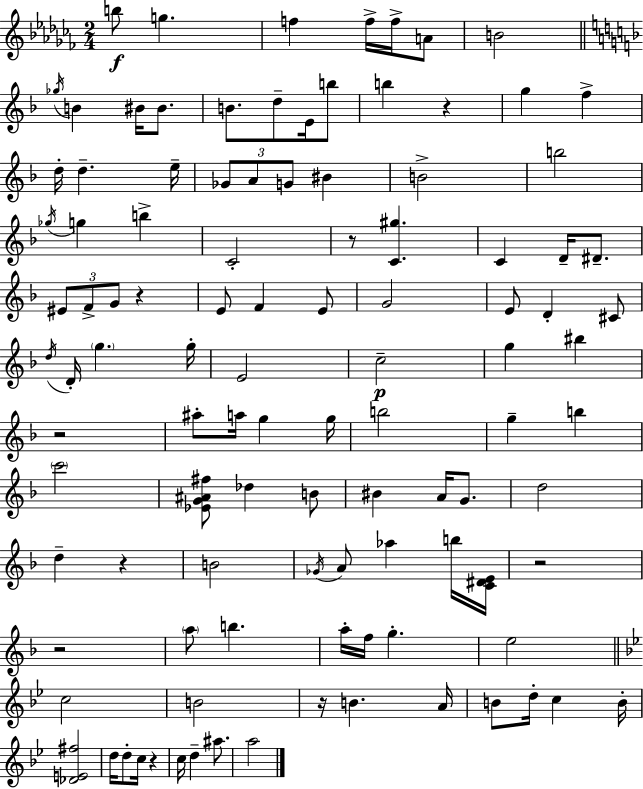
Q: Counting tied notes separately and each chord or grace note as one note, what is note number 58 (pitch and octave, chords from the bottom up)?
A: B5